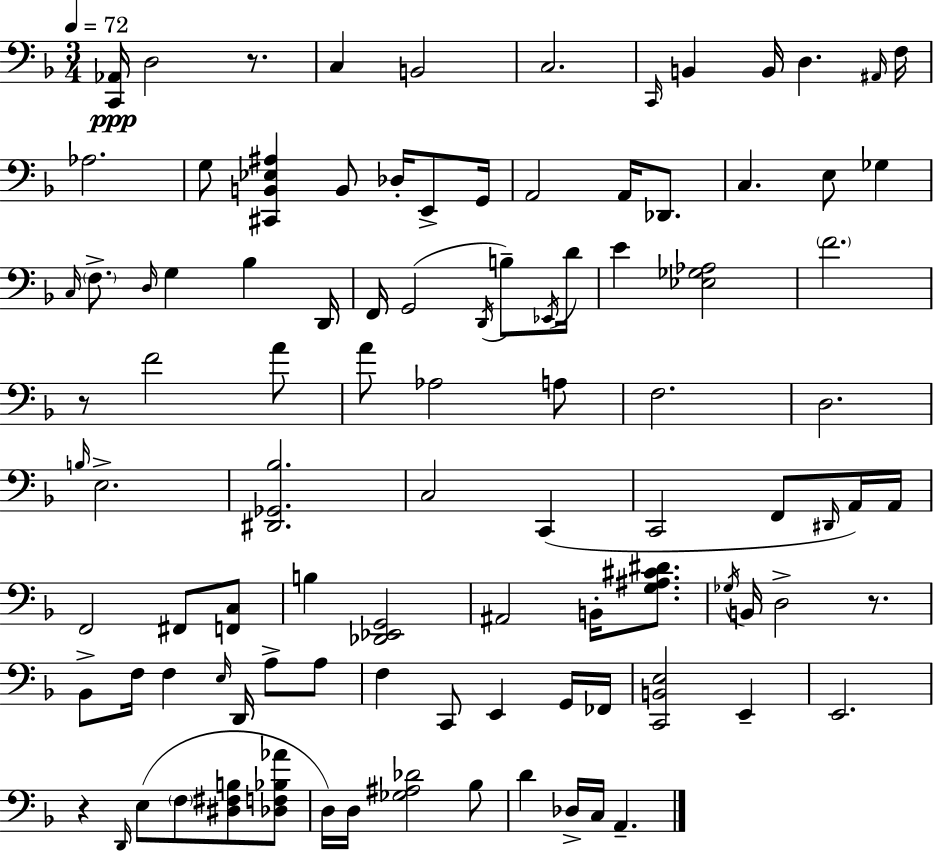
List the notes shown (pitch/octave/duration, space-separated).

[C2,Ab2]/s D3/h R/e. C3/q B2/h C3/h. {C2/s} B2/q B2/s D3/q. {A#2/s} F3/s Ab3/h. G3/e [C#2,B2,Eb3,A#3]/q B2/e Db3/s E2/e G2/s A2/h A2/s Db2/e. C3/q. E3/e Gb3/q {C3/s} F3/e. {D3/s} G3/q Bb3/q D2/s F2/s G2/h {D2/s} B3/e {Eb2/s} D4/s E4/q [Eb3,Gb3,Ab3]/h F4/h. R/e F4/h A4/e A4/e Ab3/h A3/e F3/h. D3/h. {B3/s} E3/h. [D#2,Gb2,Bb3]/h. C3/h C2/q C2/h F2/e {D#2/s} A2/s A2/s F2/h F#2/e [F2,C3]/e B3/q [Db2,Eb2,G2]/h A#2/h B2/s [G3,A#3,C#4,D#4]/e. {Gb3/s} B2/s D3/h R/e. Bb2/e F3/s F3/q {E3/s} D2/s A3/e A3/e F3/q C2/e E2/q G2/s Fb2/s [C2,B2,E3]/h E2/q E2/h. R/q {D2/s} E3/e F3/e [D#3,F#3,B3]/e [Db3,F3,Bb3,Ab4]/e D3/s D3/s [Gb3,A#3,Db4]/h Bb3/e D4/q Db3/s C3/s A2/q.